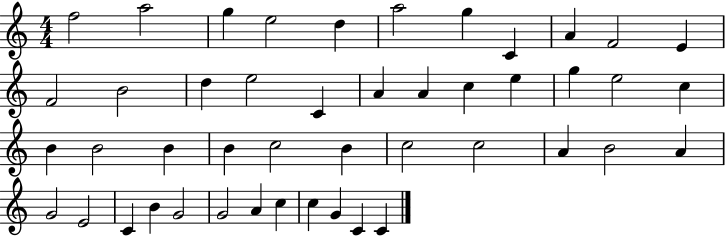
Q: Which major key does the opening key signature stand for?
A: C major